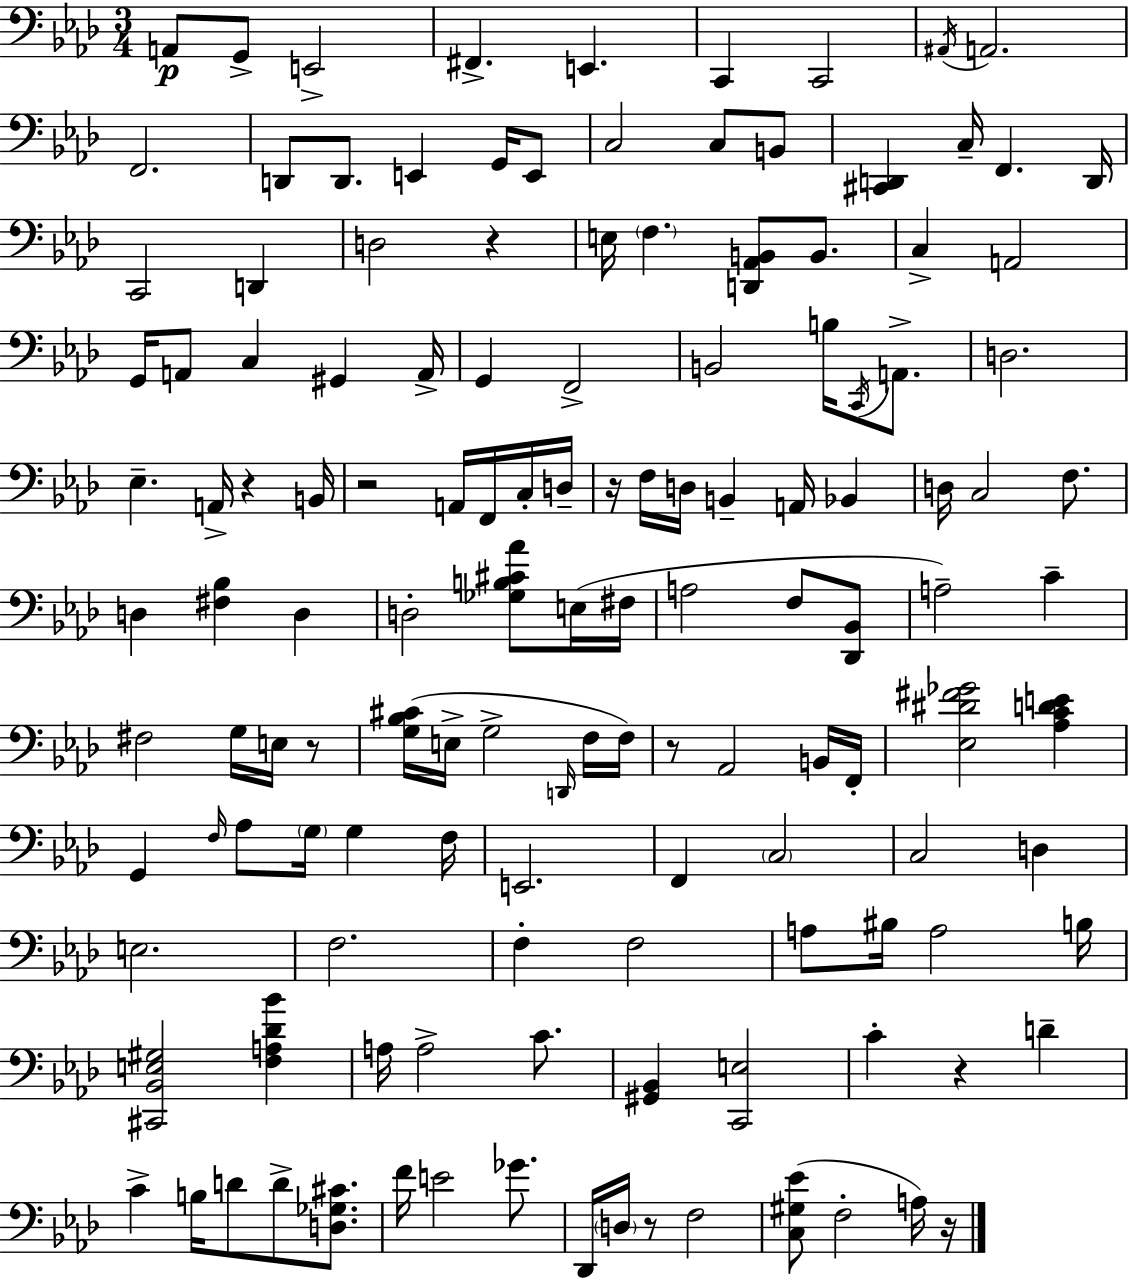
A2/e G2/e E2/h F#2/q. E2/q. C2/q C2/h {A#2/s} A2/h. F2/h. D2/e D2/e. E2/q G2/s E2/e C3/h C3/e B2/e [C#2,D2]/q C3/s F2/q. D2/s C2/h D2/q D3/h R/q E3/s F3/q. [D2,Ab2,B2]/e B2/e. C3/q A2/h G2/s A2/e C3/q G#2/q A2/s G2/q F2/h B2/h B3/s {C2/s} A2/e. D3/h. Eb3/q. A2/s R/q B2/s R/h A2/s F2/s C3/s D3/s R/s F3/s D3/s B2/q A2/s Bb2/q D3/s C3/h F3/e. D3/q [F#3,Bb3]/q D3/q D3/h [Gb3,B3,C#4,Ab4]/e E3/s F#3/s A3/h F3/e [Db2,Bb2]/e A3/h C4/q F#3/h G3/s E3/s R/e [G3,Bb3,C#4]/s E3/s G3/h {D2/s} F3/s F3/s R/e Ab2/h B2/s F2/s [Eb3,D#4,F#4,Gb4]/h [Ab3,C4,D4,E4]/q G2/q {F3/s} Ab3/e G3/s G3/q F3/s E2/h. F2/q C3/h C3/h D3/q E3/h. F3/h. F3/q F3/h A3/e B#3/s A3/h B3/s [C#2,Bb2,E3,G#3]/h [F3,A3,Db4,Bb4]/q A3/s A3/h C4/e. [G#2,Bb2]/q [C2,E3]/h C4/q R/q D4/q C4/q B3/s D4/e D4/e [D3,Gb3,C#4]/e. F4/s E4/h Gb4/e. Db2/s D3/s R/e F3/h [C3,G#3,Eb4]/e F3/h A3/s R/s